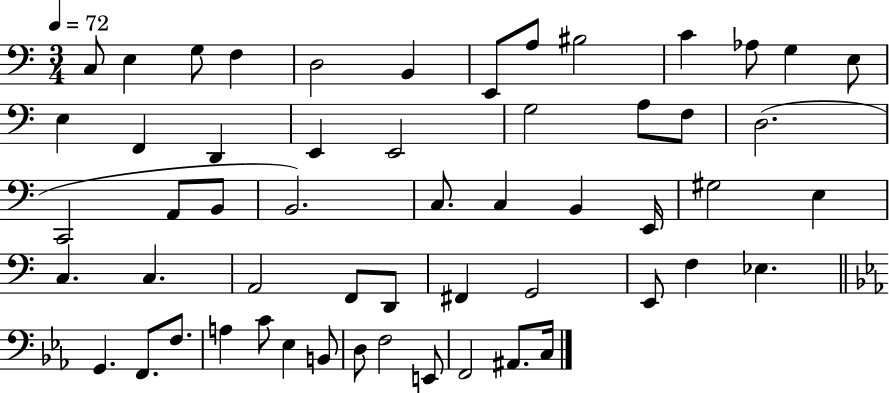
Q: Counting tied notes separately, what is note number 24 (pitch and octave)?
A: A2